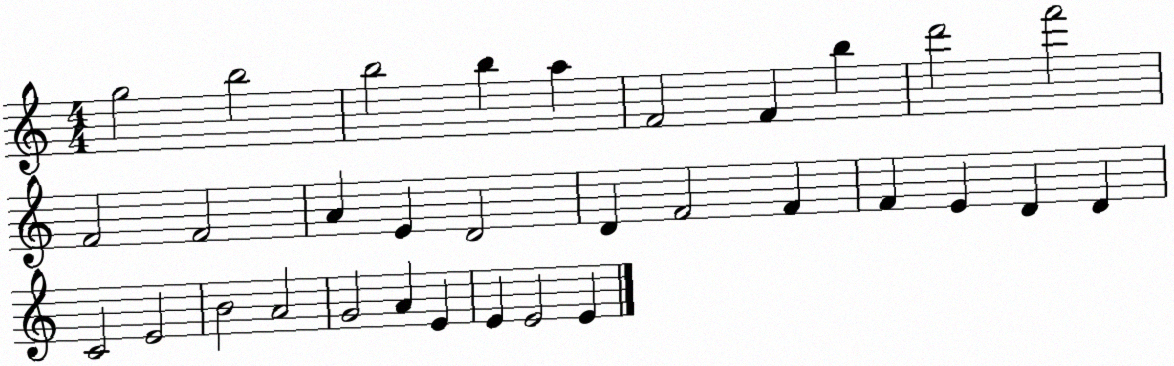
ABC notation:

X:1
T:
M:4/4
L:1/8
K:C
g4 b4 | b4 b2 a2 | F4 F2 b2 | d'4 f'4 |
F4 F4 | A2 E2 D4 | D2 F4 F2 | F2 E2 D2 D2 |
C4 E4 | B4 A4 | G4 A2 E2 | E2 E4 E2 |]